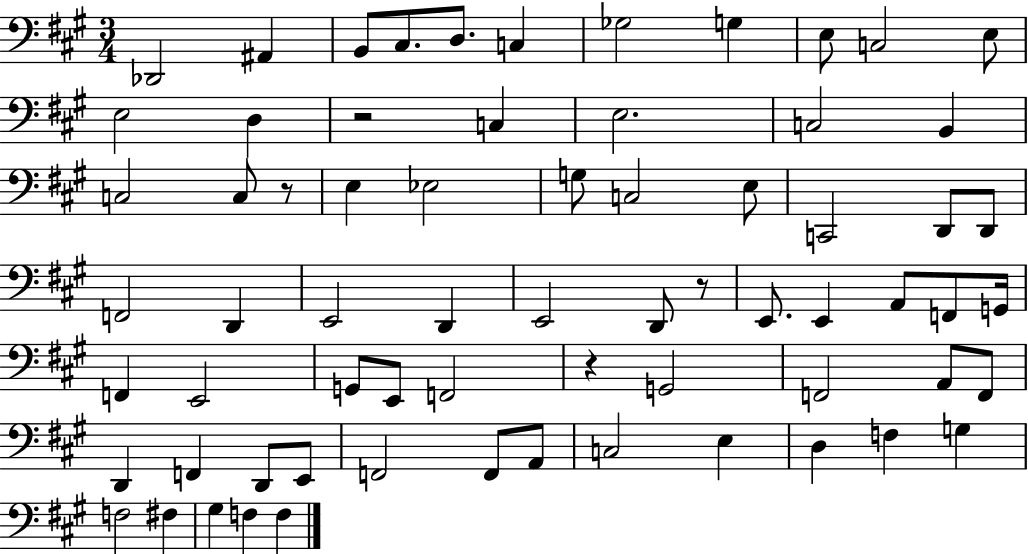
X:1
T:
M:3/4
L:1/8
K:A clef=bass
_D,,4 ^A,,2 | B,, C,3/2 D,3/2 =C,2 | _G,4 =G,2 | E, =C,4 E, |
E,4 D,2 | z4 =C,2 | E,6 | =C,4 B,,2 |
=C,4 =C, z | E,2 _E,4 | =G, =C,4 E, | =C,,4 D,, D,, |
=F,,4 D,,2 | E,,4 D,,2 | E,,4 D,, z | E,,3/2 E,,2 A,, =F,, =G,,/2 |
=F,,2 E,,4 | =G,, E,, =F,,4 | z2 =G,,4 | =F,,4 A,, =F,, |
D,,2 =F,,2 D,, E,, | =F,,4 =F,, A,, | =C,4 E,2 | D,2 =F,2 =G,2 |
=F,4 ^F,2 | G,2 =F,2 =F,2 |]